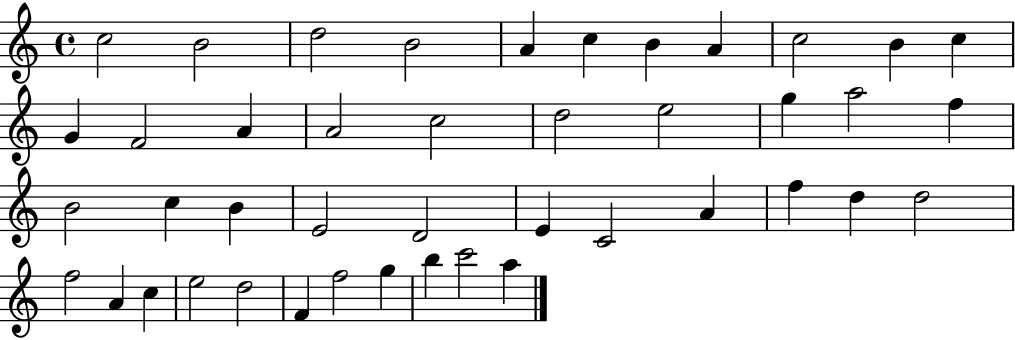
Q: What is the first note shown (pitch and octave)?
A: C5